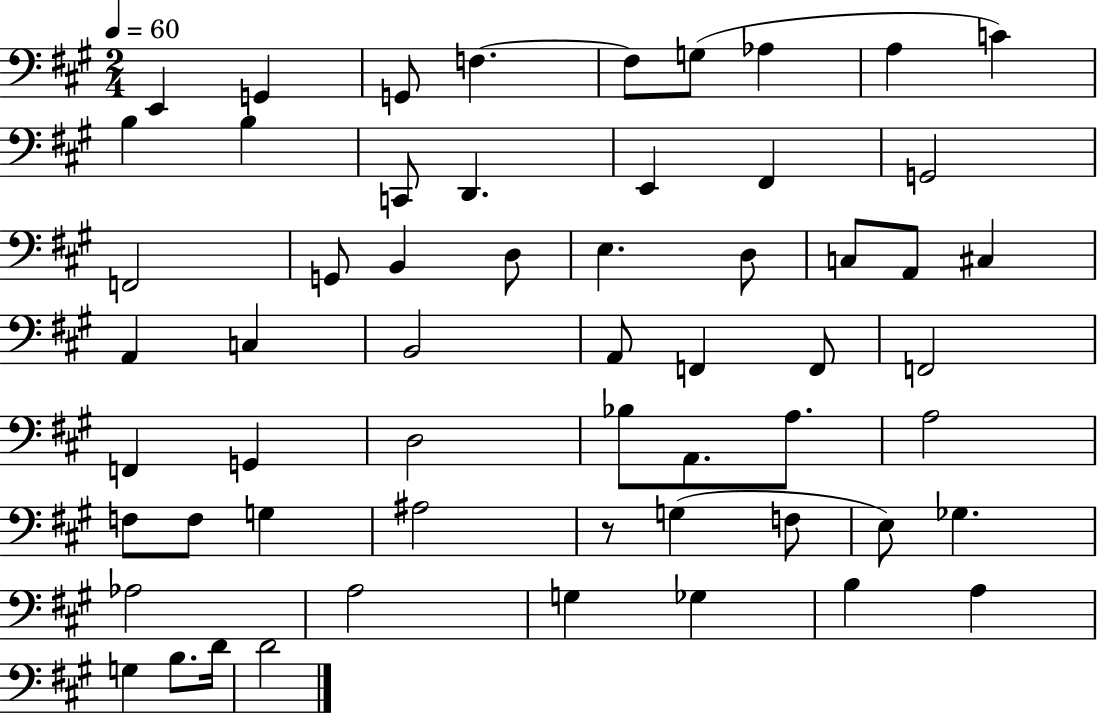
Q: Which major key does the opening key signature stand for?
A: A major